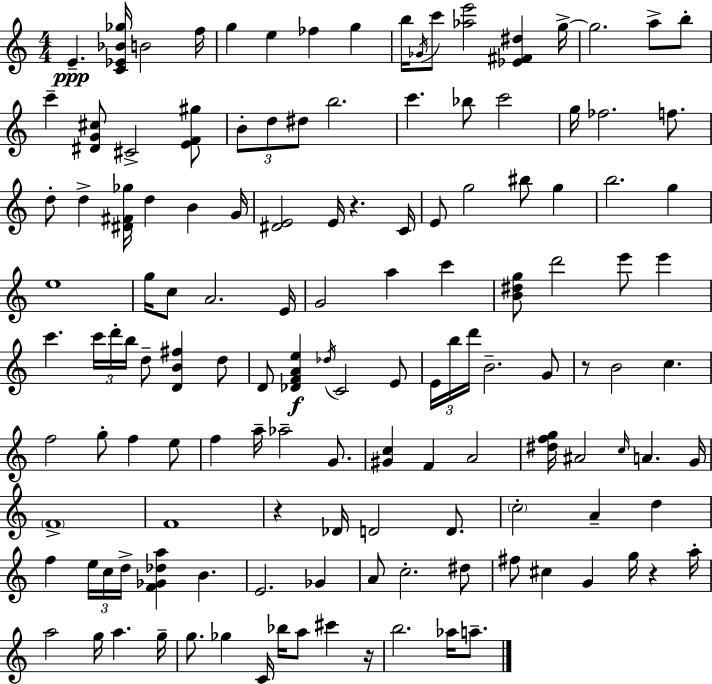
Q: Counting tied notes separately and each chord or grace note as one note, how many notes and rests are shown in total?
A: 135